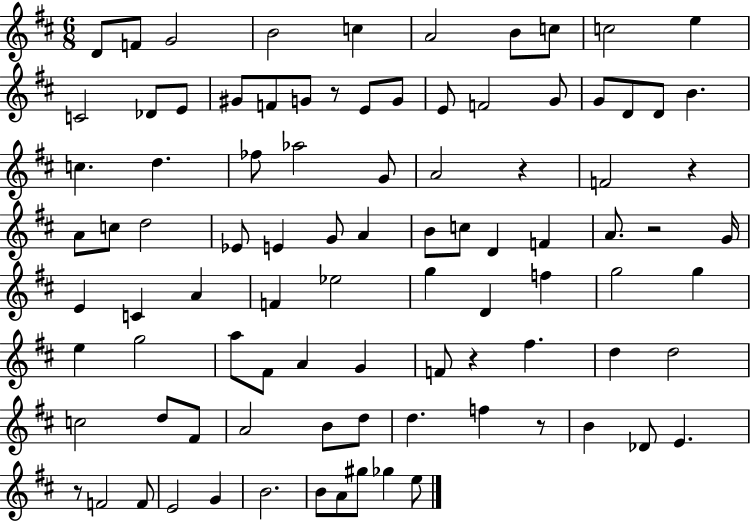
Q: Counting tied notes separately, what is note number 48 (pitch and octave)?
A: A4